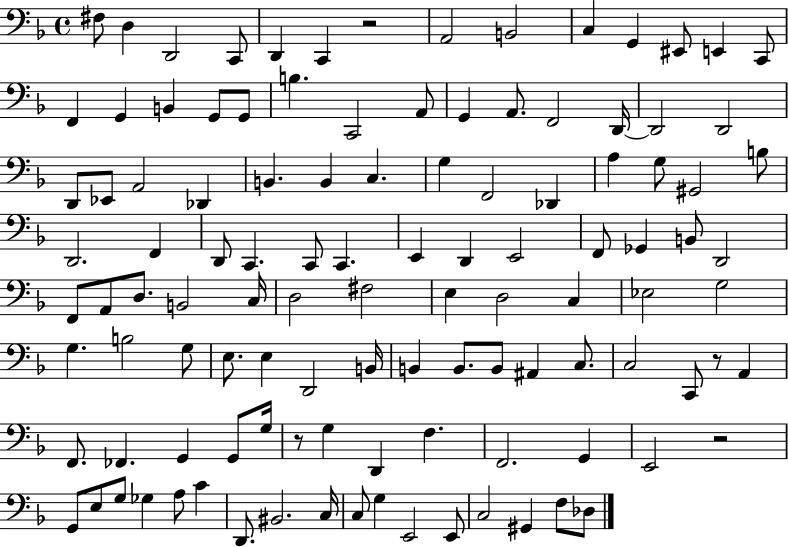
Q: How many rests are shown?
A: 4